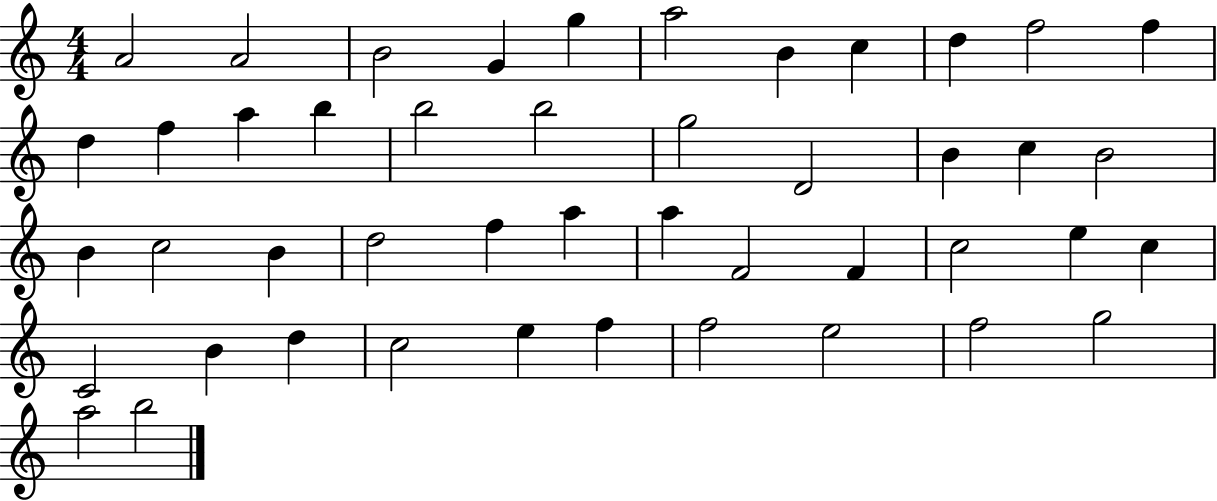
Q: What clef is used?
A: treble